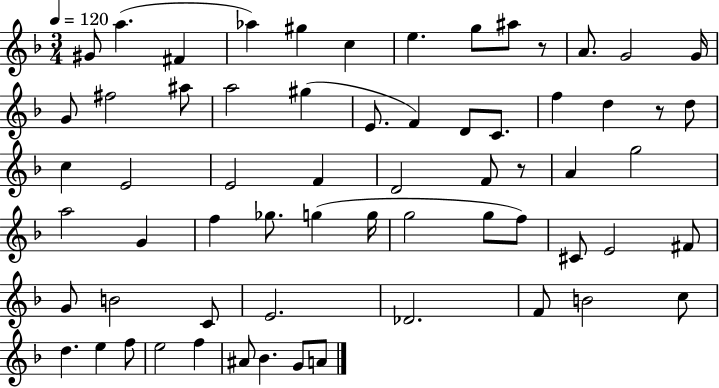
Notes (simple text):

G#4/e A5/q. F#4/q Ab5/q G#5/q C5/q E5/q. G5/e A#5/e R/e A4/e. G4/h G4/s G4/e F#5/h A#5/e A5/h G#5/q E4/e. F4/q D4/e C4/e. F5/q D5/q R/e D5/e C5/q E4/h E4/h F4/q D4/h F4/e R/e A4/q G5/h A5/h G4/q F5/q Gb5/e. G5/q G5/s G5/h G5/e F5/e C#4/e E4/h F#4/e G4/e B4/h C4/e E4/h. Db4/h. F4/e B4/h C5/e D5/q. E5/q F5/e E5/h F5/q A#4/e Bb4/q. G4/e A4/e